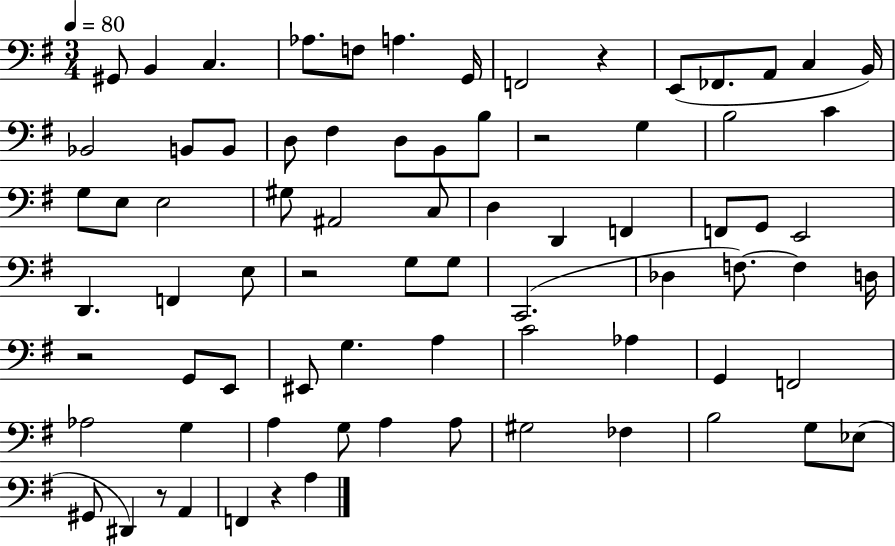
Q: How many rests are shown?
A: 6